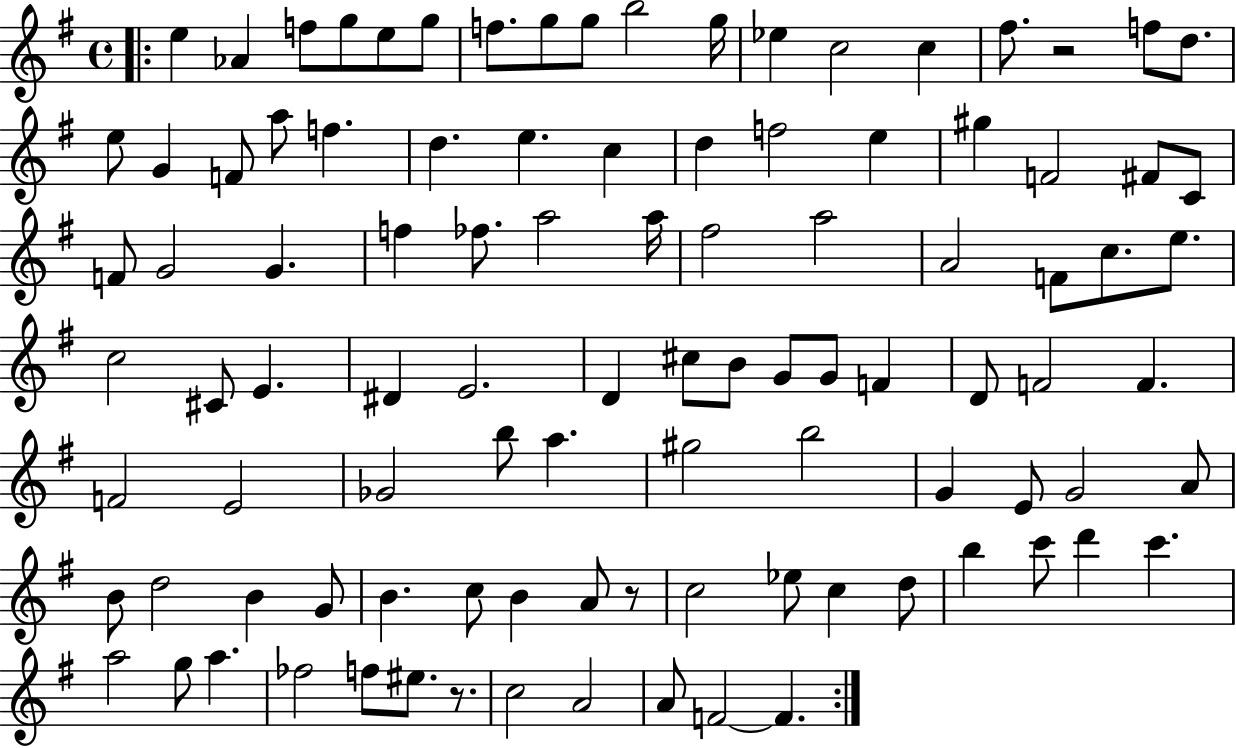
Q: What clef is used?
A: treble